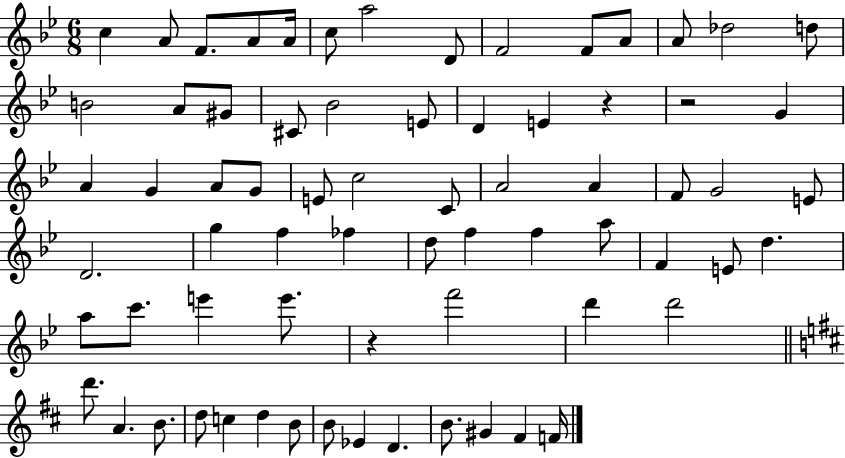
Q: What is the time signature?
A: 6/8